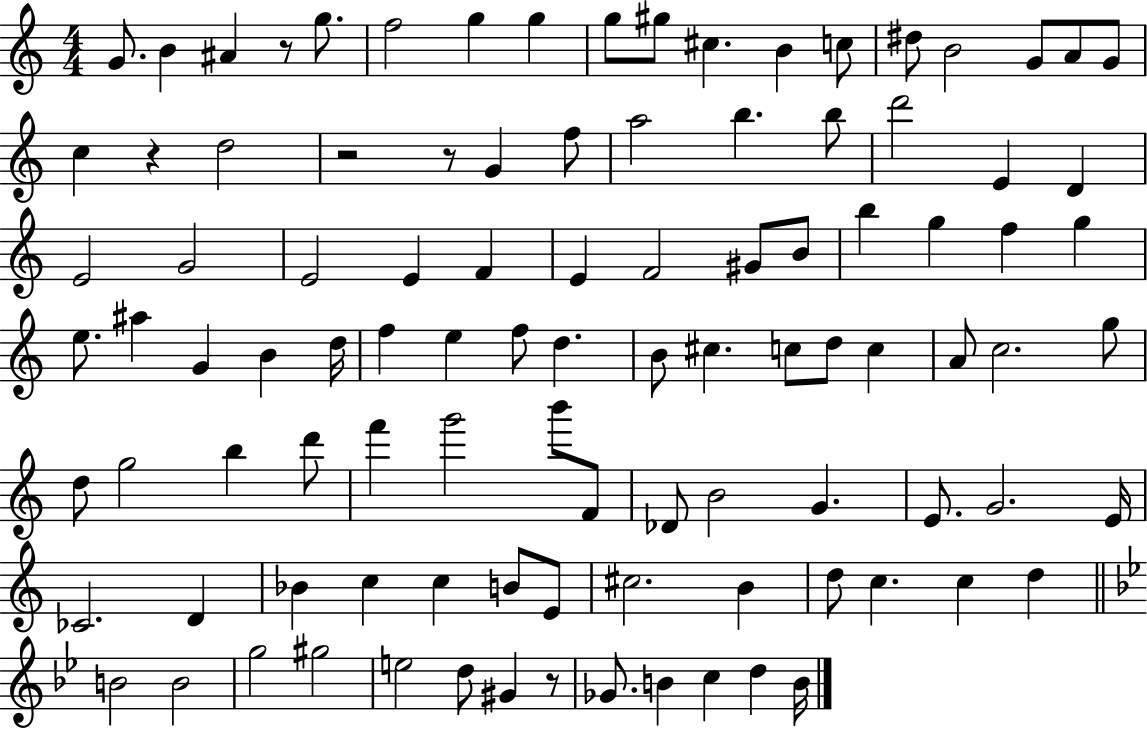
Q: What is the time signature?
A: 4/4